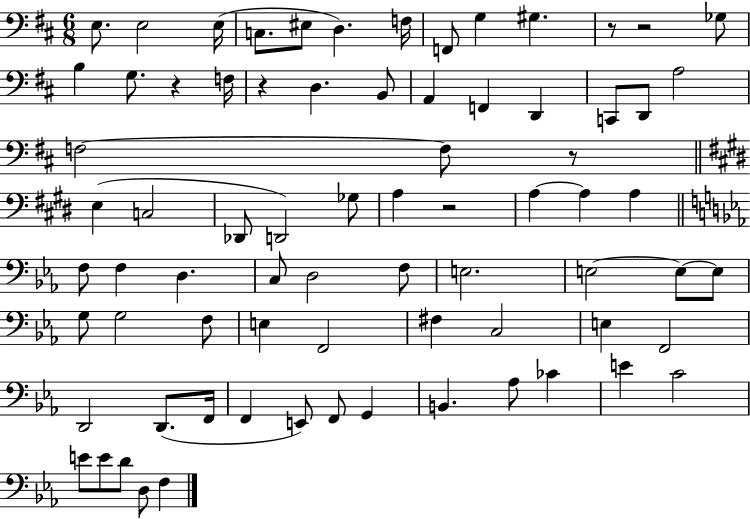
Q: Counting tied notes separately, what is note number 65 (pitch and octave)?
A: E4